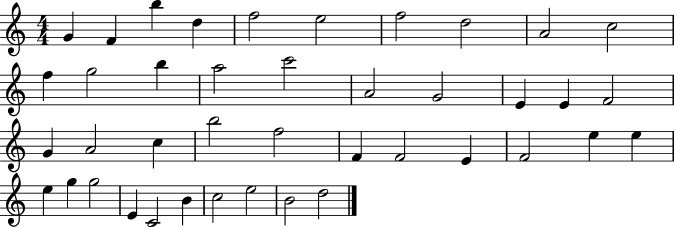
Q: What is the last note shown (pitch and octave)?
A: D5